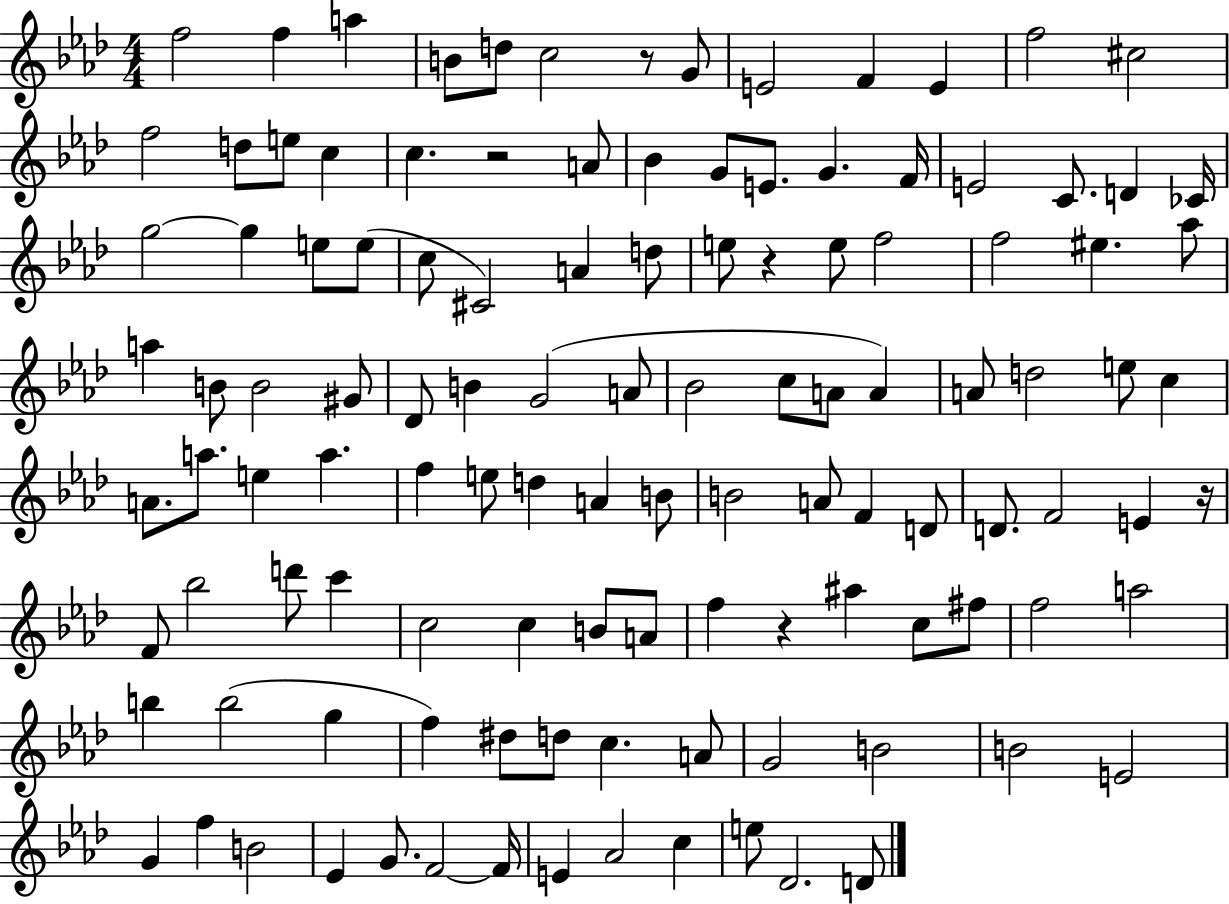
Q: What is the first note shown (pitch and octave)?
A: F5